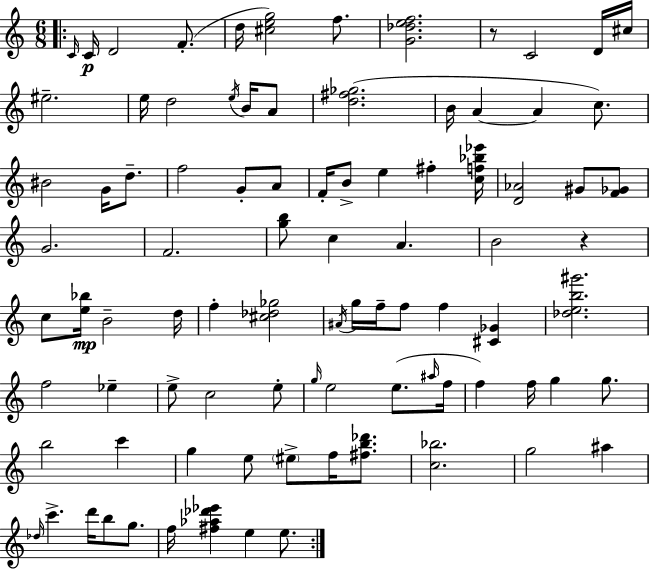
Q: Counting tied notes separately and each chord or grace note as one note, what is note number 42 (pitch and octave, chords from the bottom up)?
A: B4